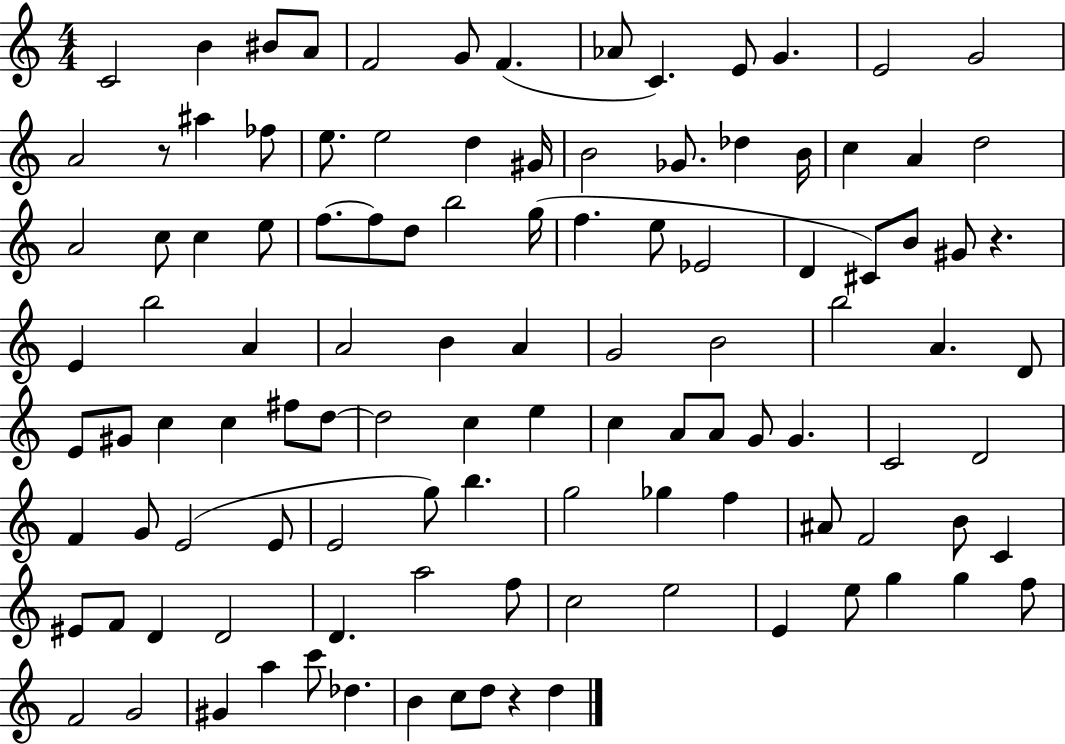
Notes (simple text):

C4/h B4/q B#4/e A4/e F4/h G4/e F4/q. Ab4/e C4/q. E4/e G4/q. E4/h G4/h A4/h R/e A#5/q Fb5/e E5/e. E5/h D5/q G#4/s B4/h Gb4/e. Db5/q B4/s C5/q A4/q D5/h A4/h C5/e C5/q E5/e F5/e. F5/e D5/e B5/h G5/s F5/q. E5/e Eb4/h D4/q C#4/e B4/e G#4/e R/q. E4/q B5/h A4/q A4/h B4/q A4/q G4/h B4/h B5/h A4/q. D4/e E4/e G#4/e C5/q C5/q F#5/e D5/e D5/h C5/q E5/q C5/q A4/e A4/e G4/e G4/q. C4/h D4/h F4/q G4/e E4/h E4/e E4/h G5/e B5/q. G5/h Gb5/q F5/q A#4/e F4/h B4/e C4/q E#4/e F4/e D4/q D4/h D4/q. A5/h F5/e C5/h E5/h E4/q E5/e G5/q G5/q F5/e F4/h G4/h G#4/q A5/q C6/e Db5/q. B4/q C5/e D5/e R/q D5/q